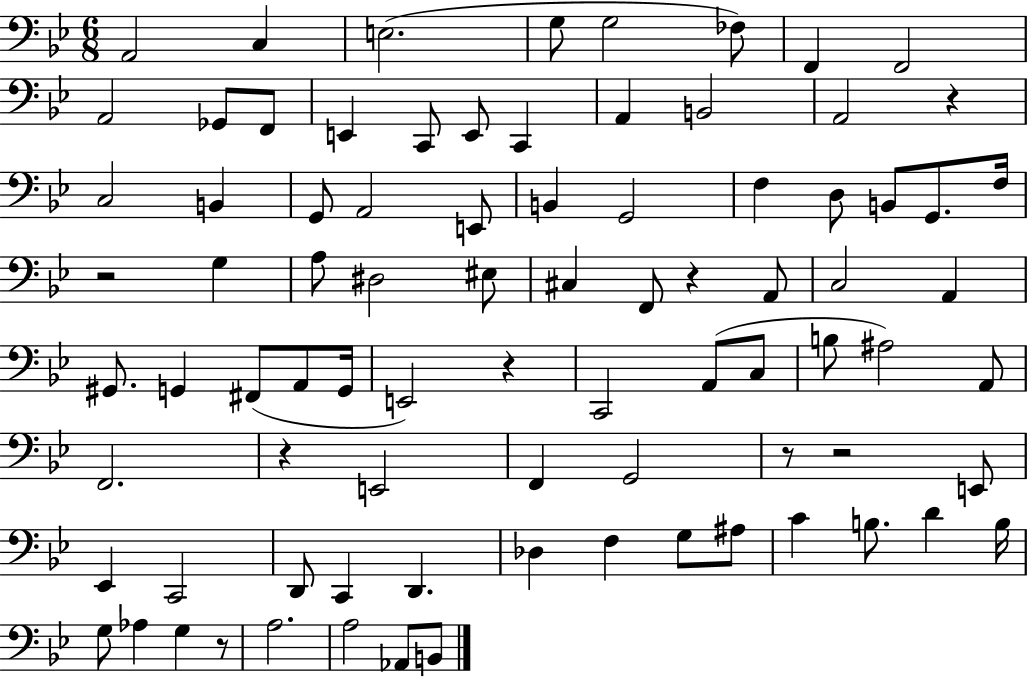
X:1
T:
M:6/8
L:1/8
K:Bb clef=bass
A,,4 C,2 | (=E,6 | G, G,4 _F,) | F,,2 F,,4 |
A,,4 _G,, F,, | =E,,2 C,, =E,, C,,2 | A,,2 =B,,4 | A,,4 z2 |
C,4 =B,,2 | G,, A,,4 =E,, | =B,,2 G,,4 | F,2 D, =B,, G,,3/2 F,/2 |
z4 G,2 | A, ^D,4 ^E, | ^C,2 F,, z2 A,, | C,4 A,,2 |
^G,,3/2 =G,,2 (^F,, A,, =G,,/2 | =E,,4) z2 | C,,4 (A,, C, | =B, ^A,4) =A,, |
F,,6 | z2 =E,,4 | F,,2 G,,4 | z z4 =E,, |
E,,2 C,,4 | D,, C,,2 D,,3 | _D,2 F,2 G, ^A, | C2 =B,3/2 D2 =B,/2 |
G, _A,2 G,2 z | A,6 | A,4 _A,, =B,, |]